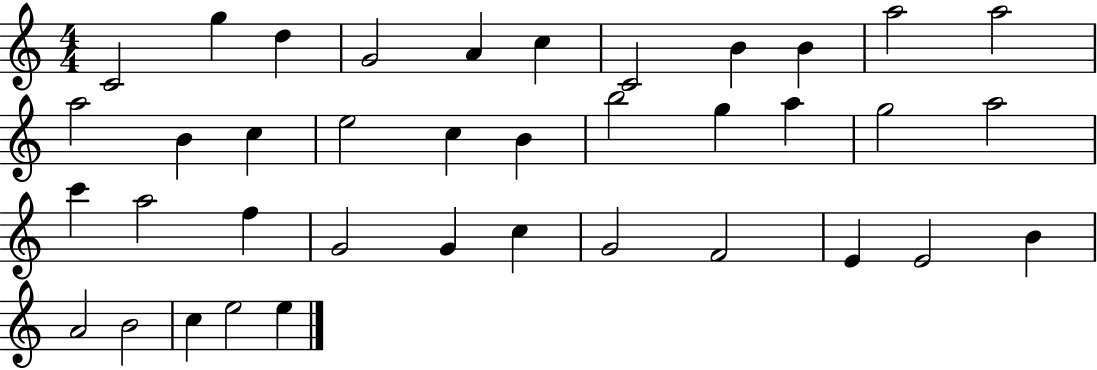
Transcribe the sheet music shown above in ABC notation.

X:1
T:
M:4/4
L:1/8
K:C
C4 g2 d2 | G4 A2 c2 | C4 B2 B2 | a4 a4 |
a4 B2 c2 | e4 c2 B2 | b4 g2 a2 | g4 a4 |
c'2 a4 f2 | G4 G2 c2 | G4 F4 | E2 E4 B2 |
A4 B4 | c2 e4 e2 |]